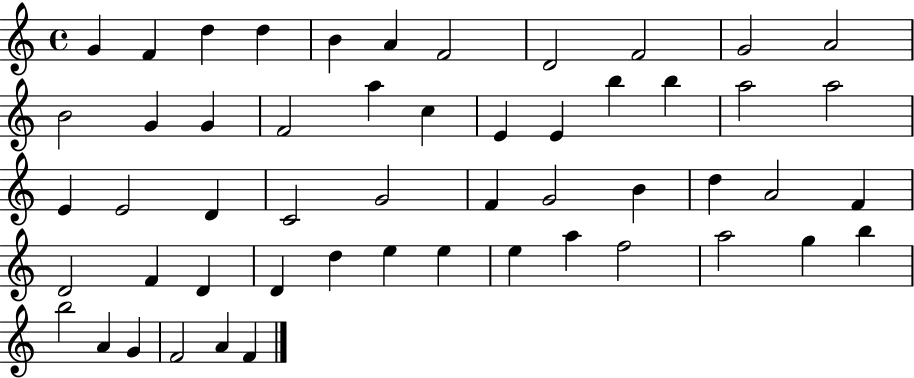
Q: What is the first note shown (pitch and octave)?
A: G4